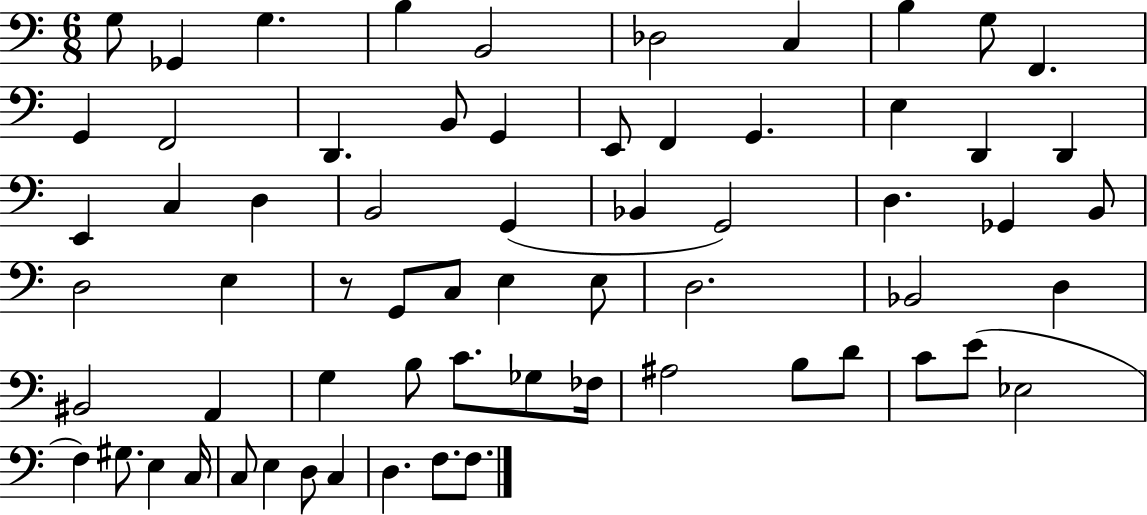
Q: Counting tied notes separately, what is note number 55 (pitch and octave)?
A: G#3